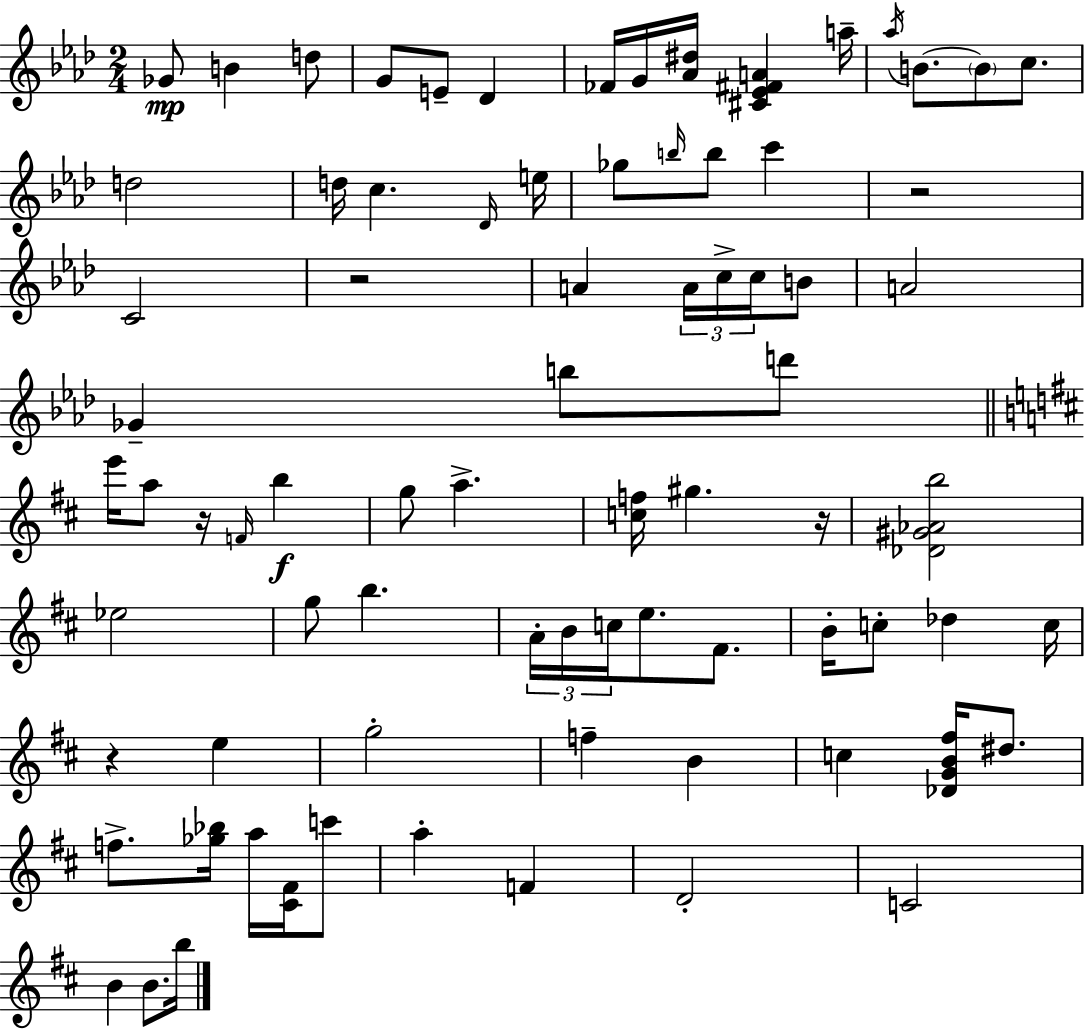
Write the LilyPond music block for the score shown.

{
  \clef treble
  \numericTimeSignature
  \time 2/4
  \key aes \major
  ges'8\mp b'4 d''8 | g'8 e'8-- des'4 | fes'16 g'16 <aes' dis''>16 <cis' ees' fis' a'>4 a''16-- | \acciaccatura { aes''16 } b'8.~ \parenthesize b'8 c''8. | \break d''2 | d''16 c''4. \grace { des'16 } e''16 | ges''8 \grace { b''16 } b''8 c'''4 | r2 | \break c'2 | r2 | a'4 \tuplet 3/2 { a'16 c''16-> c''16 } b'8 | a'2 | \break ges'4-- b''8 d'''8 | \bar "||" \break \key b \minor e'''16 a''8 r16 \grace { f'16 }\f b''4 | g''8 a''4.-> | <c'' f''>16 gis''4. r16 | <des' gis' aes' b''>2 | \break ees''2 | g''8 b''4. | \tuplet 3/2 { a'16-. b'16 c''16 } e''8. fis'8. | b'16-. c''8-. des''4 c''16 | \break r4 e''4 | g''2-. | f''4-- b'4 | c''4 <des' g' b' fis''>16 dis''8. | \break f''8.-> <ges'' bes''>16 a''16 <cis' fis'>16 c'''8 | a''4-. f'4 | d'2-. | c'2 | \break b'4 b'8. b''16 | \bar "|."
}